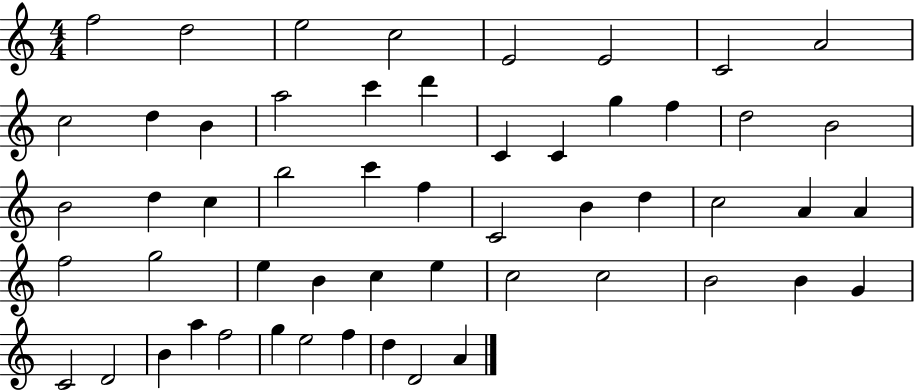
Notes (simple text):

F5/h D5/h E5/h C5/h E4/h E4/h C4/h A4/h C5/h D5/q B4/q A5/h C6/q D6/q C4/q C4/q G5/q F5/q D5/h B4/h B4/h D5/q C5/q B5/h C6/q F5/q C4/h B4/q D5/q C5/h A4/q A4/q F5/h G5/h E5/q B4/q C5/q E5/q C5/h C5/h B4/h B4/q G4/q C4/h D4/h B4/q A5/q F5/h G5/q E5/h F5/q D5/q D4/h A4/q